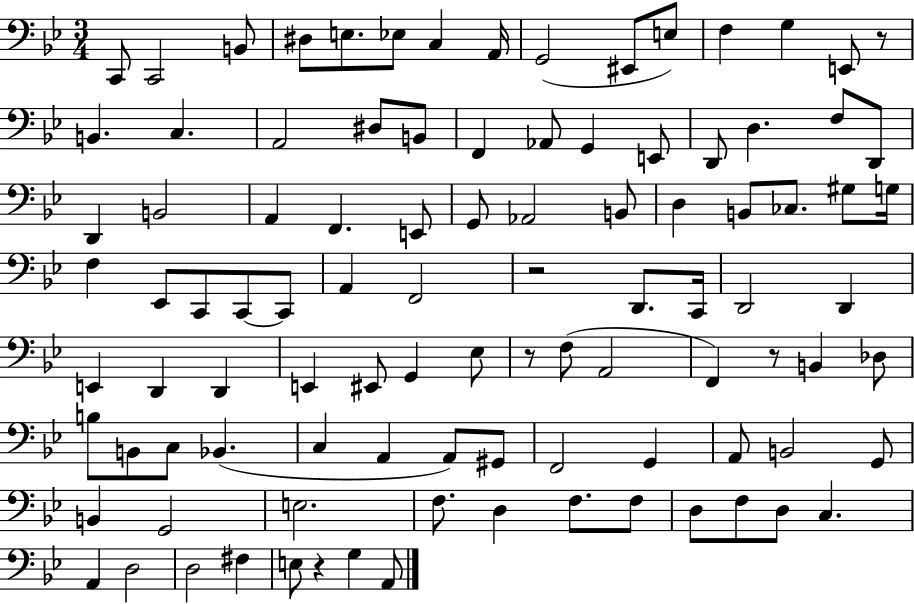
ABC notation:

X:1
T:
M:3/4
L:1/8
K:Bb clef=bass
C,, C,,4 =B,, | ^D, =E,3/2 _E, C,2 A,,/2 | (G,,4 ^E,, =E,) | F,2 G,2 =E,, z |
=B,,3 C,3 | A,,4 ^D, =B,, | F,,2 _A,, G,,2 =E,, | D,, D,3 F, D,, |
D,,2 =B,,4 | A,,2 F,,3 =E,, | G,, _A,,4 =B,, | D,2 =B,, _C,3/2 ^G, =G,/2 |
F,2 E,, C,, C,,- C,, | A,,2 F,,4 | z4 D,,3/2 C,,/2 | D,,4 D,,2 |
=E,,2 D,,2 D,,2 | =E,,2 ^E,, G,,2 _E, | z (F, A,,4 | F,,2) z =B,,2 _D, |
=B, =B,, C, (_B,,3 | C,2 A,,2 A,,) ^G,, | F,,4 G,,2 | A,, =B,,4 G,, |
=B,,2 G,,4 | =E,6 | F,3/2 D,2 F,3/2 F, | D, F, D, C,3 |
A,,2 D,4 | D,4 ^F,2 | =E, z2 G,2 A,, |]